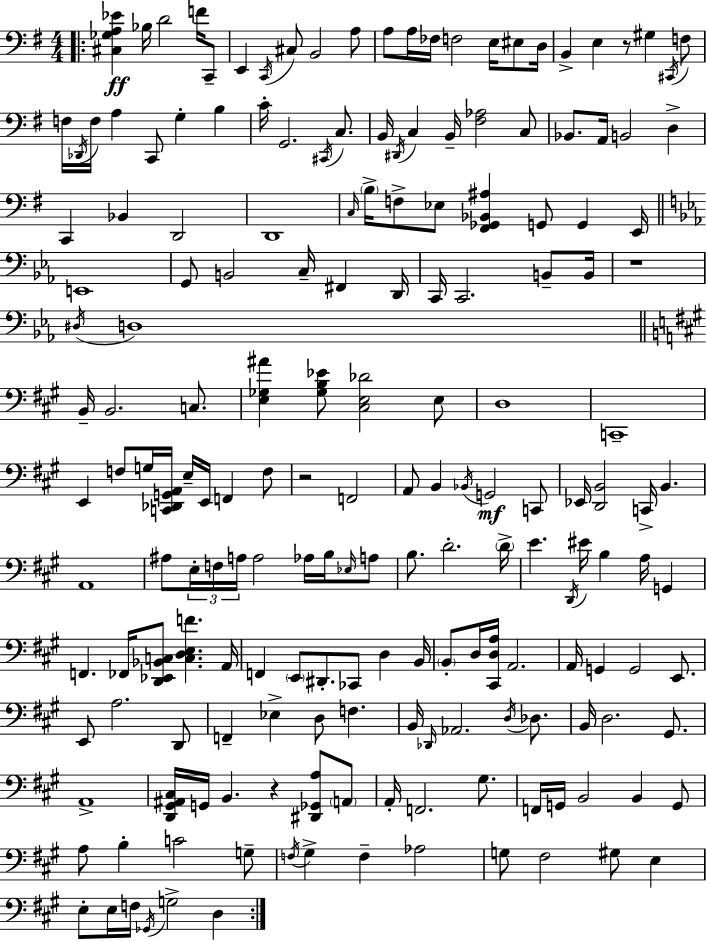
[C#3,Gb3,A3,Eb4]/q Bb3/s D4/h F4/s C2/e E2/q {C2/s} C#3/e B2/h A3/e A3/e A3/s Fb3/s F3/h E3/s E#3/e D3/s B2/q E3/q R/e G#3/q {C#2/s} F3/e F3/s {Db2/s} F3/s A3/q C2/e G3/q B3/q C4/s G2/h. {C#2/s} C3/e. B2/s {D#2/s} C3/q B2/s [F#3,Ab3]/h C3/e Bb2/e. A2/s B2/h D3/q C2/q Bb2/q D2/h D2/w {C3/s} B3/s F3/e Eb3/e [F#2,Gb2,Bb2,A#3]/q G2/e G2/q E2/s E2/w G2/e B2/h C3/s F#2/q D2/s C2/s C2/h. B2/e B2/s R/w {D#3/s} D3/w B2/s B2/h. C3/e. [E3,Gb3,A#4]/q [Gb3,B3,Eb4]/e [C#3,E3,Db4]/h E3/e D3/w C2/w E2/q F3/e G3/s [C2,Db2,G2,A2]/s E3/s E2/s F2/q F3/e R/h F2/h A2/e B2/q {Bb2/s} G2/h C2/e Eb2/s [D2,B2]/h C2/s B2/q. A2/w A#3/e 3(E3/s F3/s A3/s) A3/h Ab3/s B3/s {Eb3/s} A3/e B3/e. D4/h. D4/s E4/q. {D2/s} E#4/s B3/q A3/s G2/q F2/q. Fb2/s [D2,Eb2,Bb2,C3]/e [C3,D3,E3,F4]/q. A2/s F2/q E2/e D#2/e. Cb2/e D3/q B2/s B2/e D3/s [C#2,D3,A3]/s A2/h. A2/s G2/q G2/h E2/e. E2/e A3/h. D2/e F2/q Eb3/q D3/e F3/q. B2/s {Db2/s} Ab2/h. {D3/s} Db3/e. B2/s D3/h. G#2/e. A2/w [D2,G#2,A#2,C#3]/s G2/s B2/q. R/q [D#2,Gb2,A3]/e A2/e A2/s F2/h. G#3/e. F2/s G2/s B2/h B2/q G2/e A3/e B3/q C4/h G3/e {F3/s} G#3/q F3/q Ab3/h G3/e F#3/h G#3/e E3/q E3/e E3/s F3/s {Gb2/s} G3/h D3/q